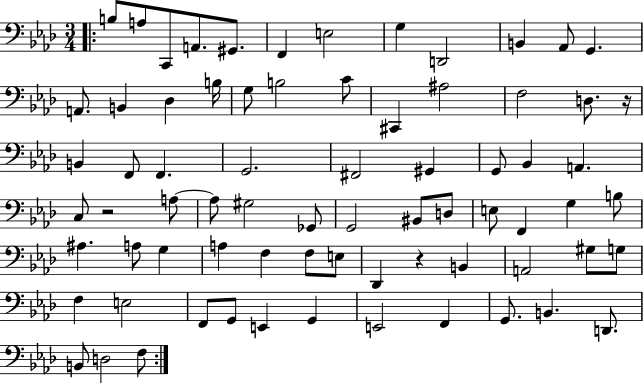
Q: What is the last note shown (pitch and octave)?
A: F3